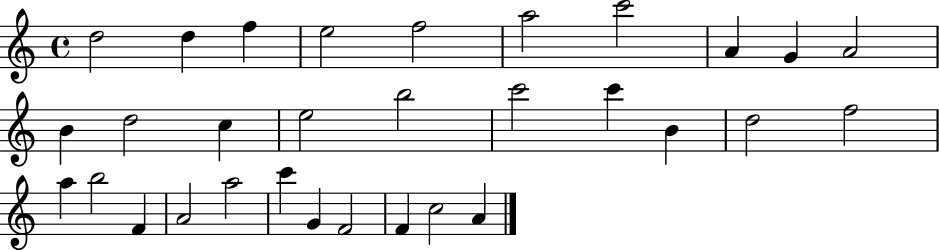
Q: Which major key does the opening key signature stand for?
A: C major